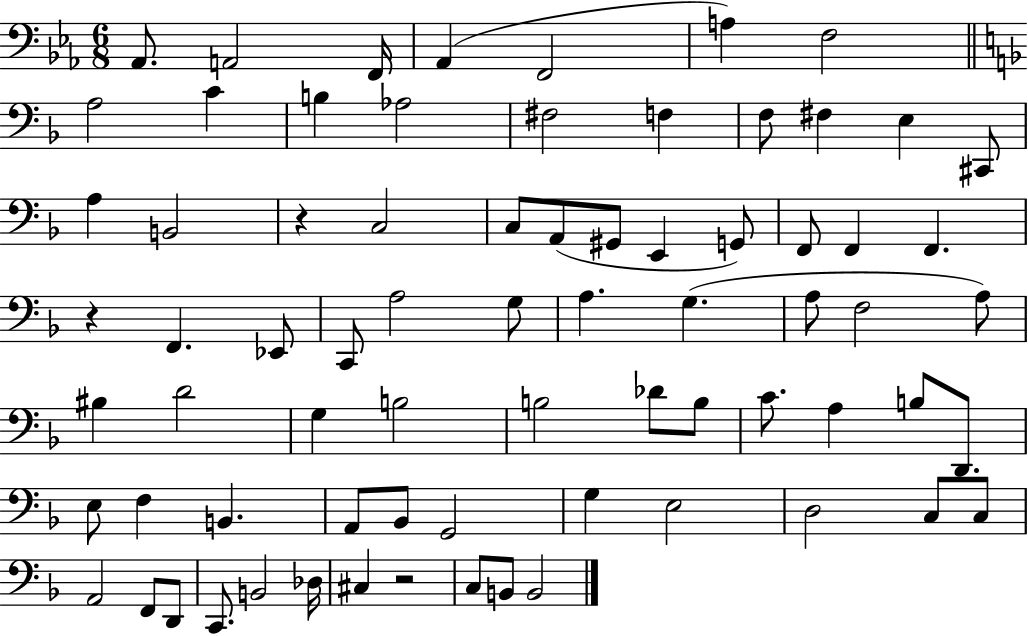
X:1
T:
M:6/8
L:1/8
K:Eb clef=bass
A,,3/2 =A,,4 F,,/2 | (A,,2 F,,4 | =A,2) F,4 ||
K:F clef=bass
A,4 C2 | =B,2 _A,4 | ^F,4 =F,2 | F, ^F,2 E,2 ^C,, |
A,2 =B,,4 | z2 C,4 | C, (A,, ^G,, E,,2 =G,,) | F,, F,,2 F,,3 |
z2 F,,3 _E,, | C,, A,4 G, | A,3 (G,3 | A, F,4 A,) |
^B,2 D4 | G,2 =B,4 | =B,4 _D =B, | C3/2 A,2 =B, D,,3/2 |
E, F,2 =B,,3 | A,, B,, G,,4 | G,2 E,4 | D,4 C, C, |
A,,4 F,, D,, | C,,3/2 =B,,4 _D,/2 | ^C,2 z4 | C, =B,, =B,,4 |]